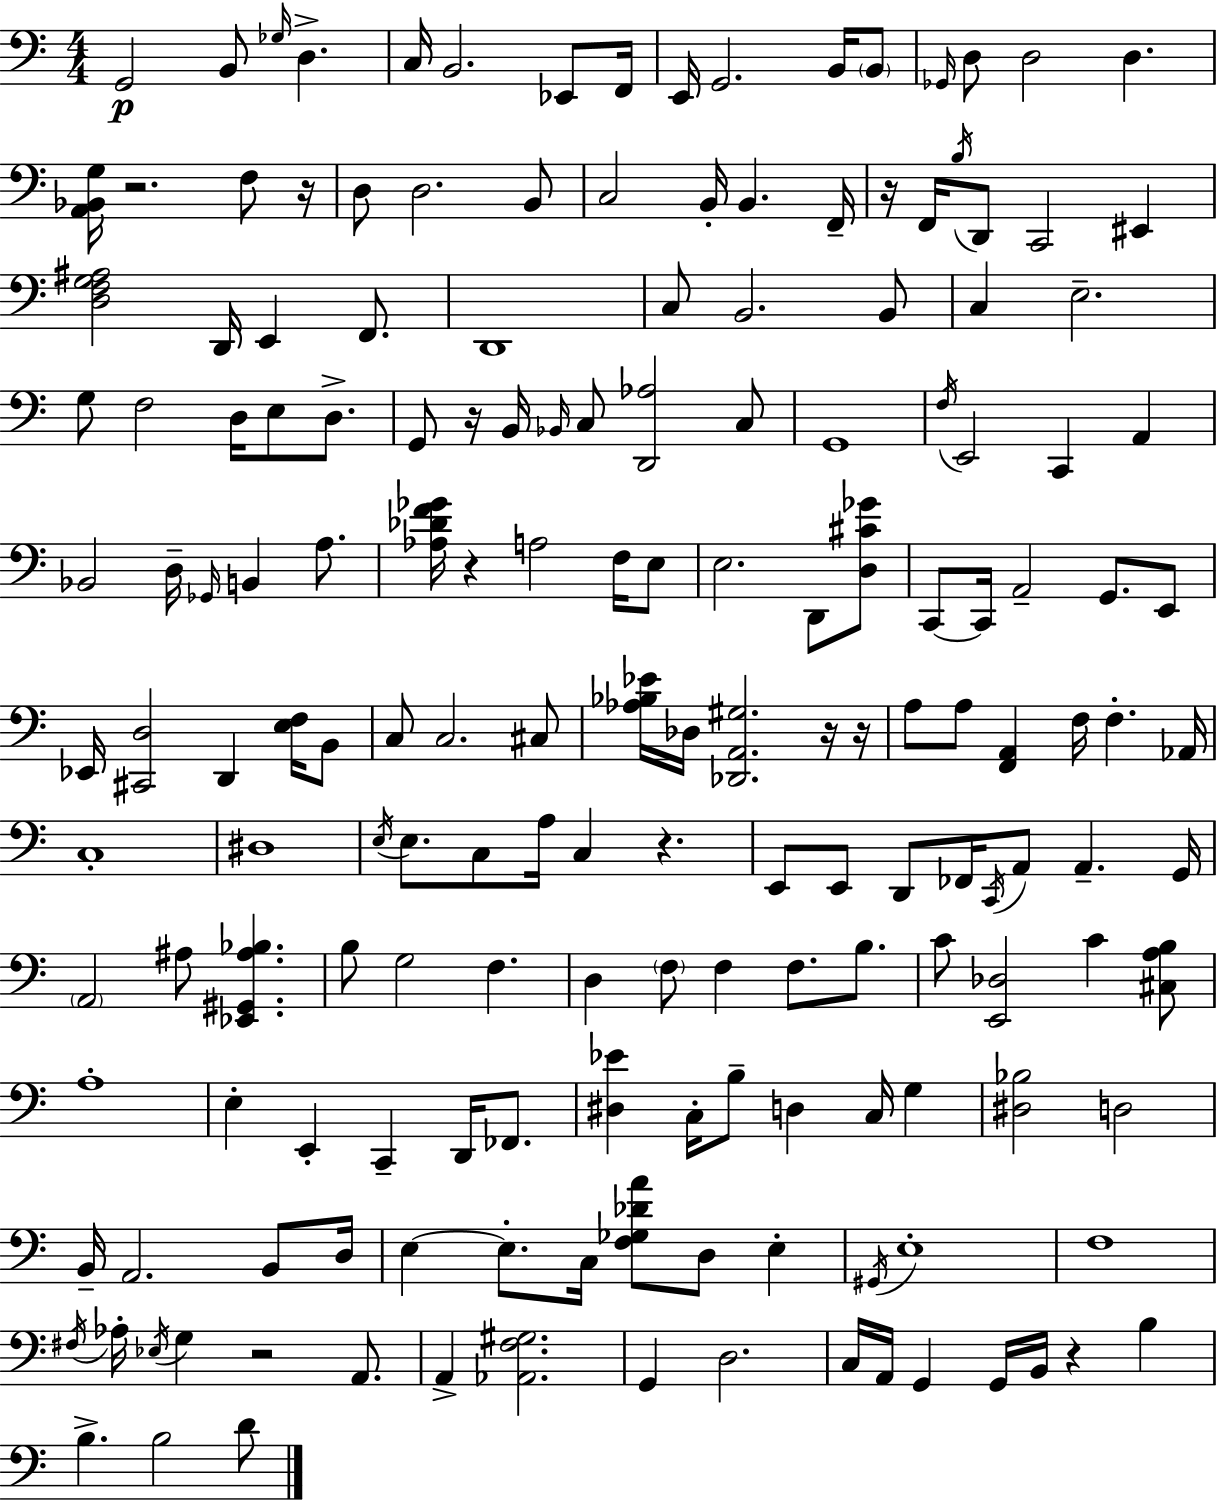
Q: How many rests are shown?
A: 10